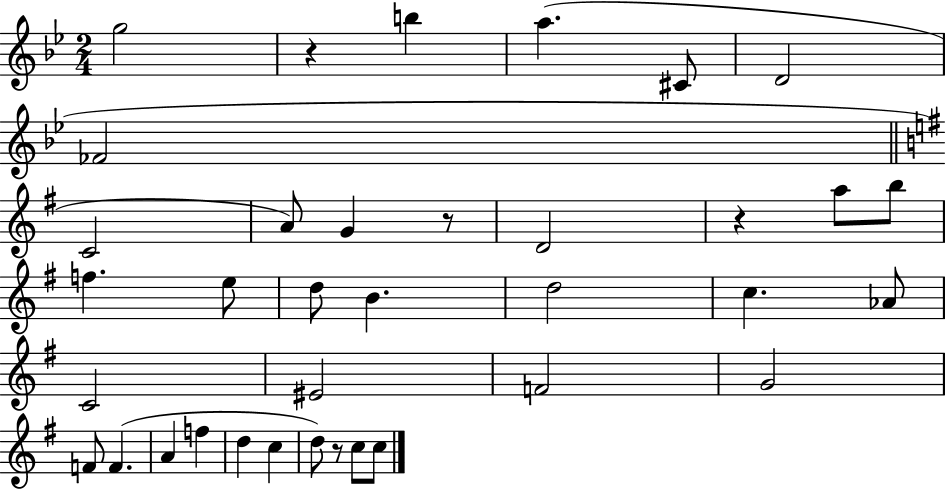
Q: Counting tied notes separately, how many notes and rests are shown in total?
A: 36